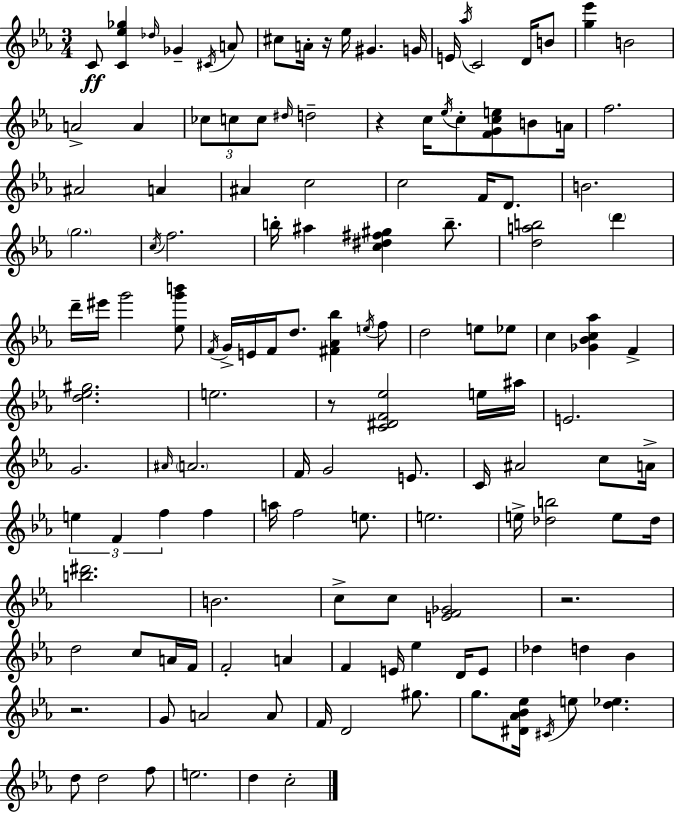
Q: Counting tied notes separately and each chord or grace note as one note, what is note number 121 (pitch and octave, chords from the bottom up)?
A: G5